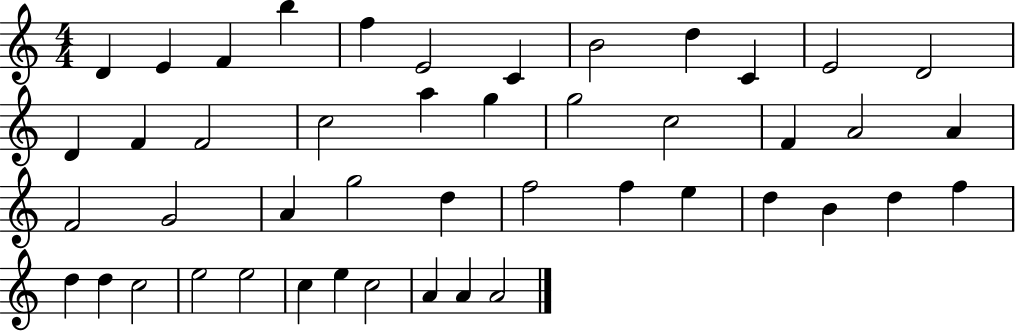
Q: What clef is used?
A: treble